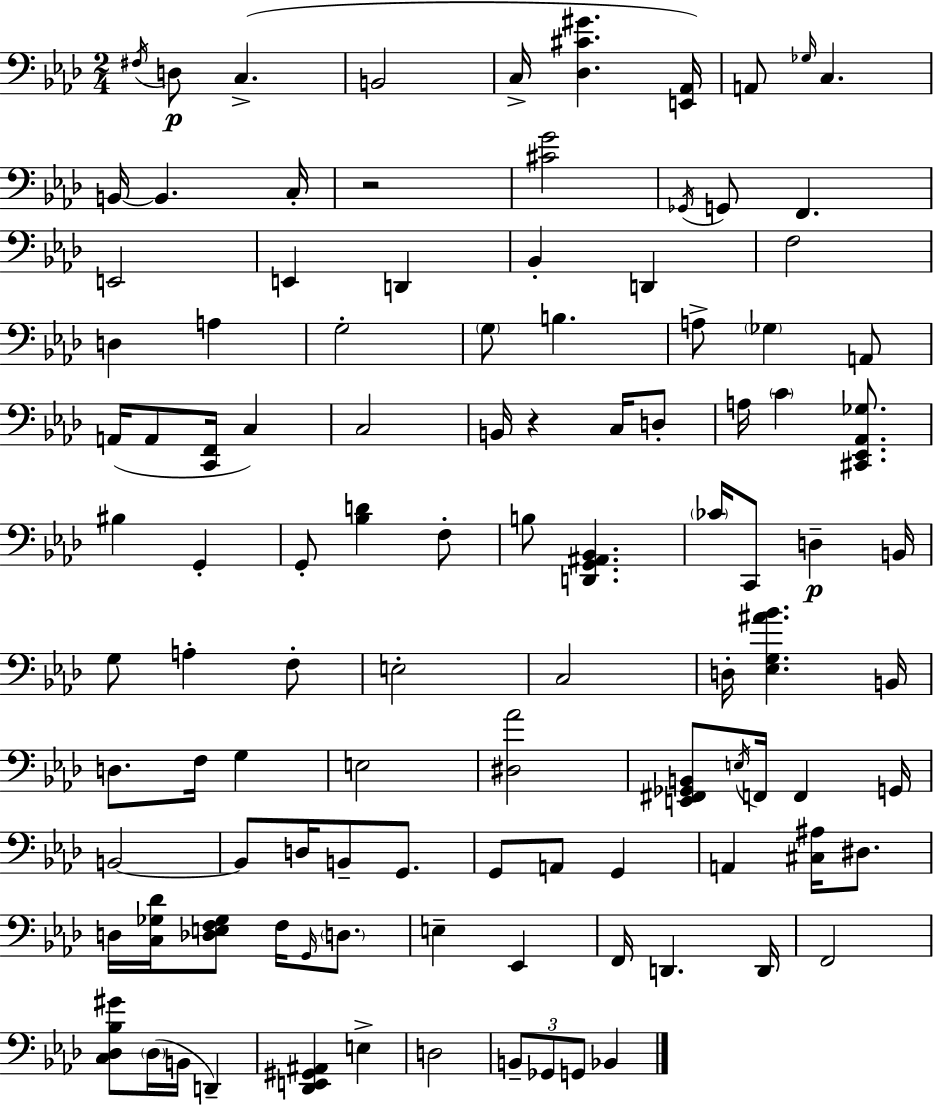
X:1
T:
M:2/4
L:1/8
K:Fm clef=bass
{/^F,/2} !p!=D, (!accent!C,3 | =B,,4 | !accent!C,/2 [D,^C^G]3 [=E,,A,,]/2) | =A,, {_G,/2} C,3 |
=B,,/2- =B,,3 .C,/2 | z4 | [^CG]4 | {/_G,,/2} =G,, F,,3 |
=E,,4 | =E,,2 =D,,2 | .B,,2 =D,,2 | F,4 |
=D,2 =A,2 | .G,4 | G, =B,3 | !accent!=A, _G,2 =A,, |
(=A,,/2 =A,, [C,,F,,]/2 C,2) | C,4 | =B,,/2 z2 C,/2 .=D, | =A,/2 C2 [^C,,E,,_A,,_G,]3/2 |
^B,2 .G,,2 | .G,, [B,=D]2 .F, | =B, [=D,,G,,^A,,_B,,]3 | _C/2 =C,, !p!!tenuto!=D,2 =B,,/2 |
G, .=A,2 .F, | .=E,4 | C,4 | .=D,/2 [E,G,^AB]3 =B,,/2 |
=D,3/2 F,/2 G,2 | =E,4 | [^D,A]4 | [=E,,^F,,_G,,=B,,] {/=E,/2} =F,,/2 =F,,2 =G,,/2 |
=B,,4- | =B,, =D,/2 !tenuto!=B,, G,,3/2 | G,, =A,, G,,2 | =A,,2 [^C,^A,]/2 ^D,3/2 |
=D,/2 [C,_G,_D]/2 [_D,=E,F,_G,] F,/2 {=G,,/2} =D,3/2 | !tenuto!=E,2 _E,,2 | F,,/2 =D,,3 =D,,/2 | F,,4 |
[C,D,B,^G] (D,/2 =B,,/2 !tenuto!=D,,2) | [D,,=E,,^G,,^A,,]2 !accent!=E,2 | =D,4 | (3!tenuto!=B,, _G,, =G,, _B,,2 |]